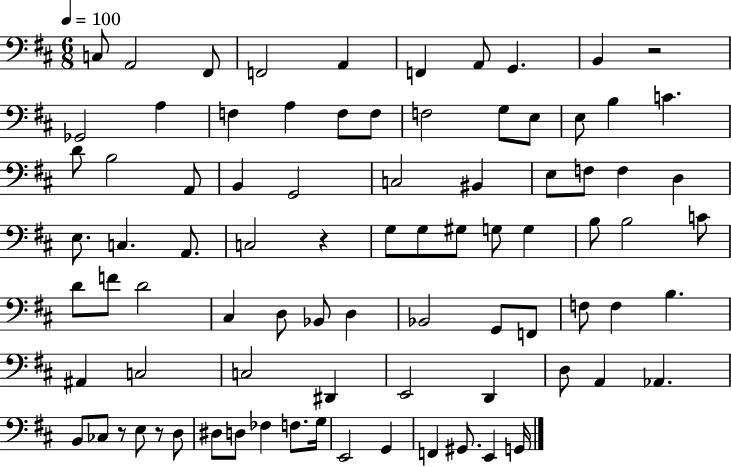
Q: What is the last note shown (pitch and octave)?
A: G2